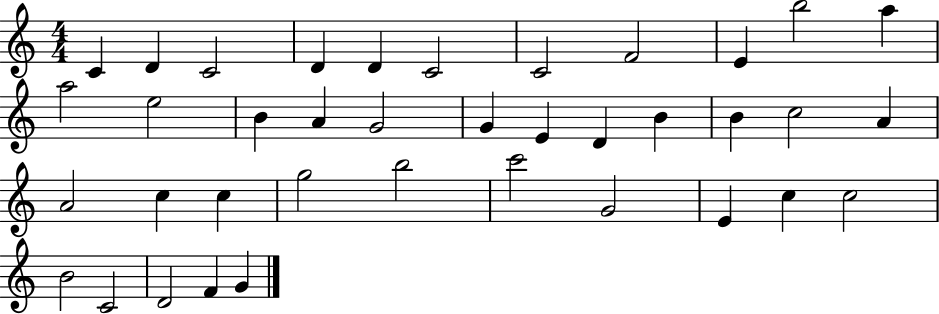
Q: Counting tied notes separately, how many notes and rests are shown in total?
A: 38